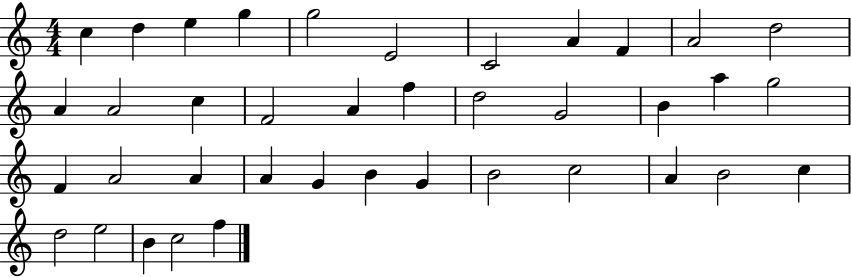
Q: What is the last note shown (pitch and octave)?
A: F5